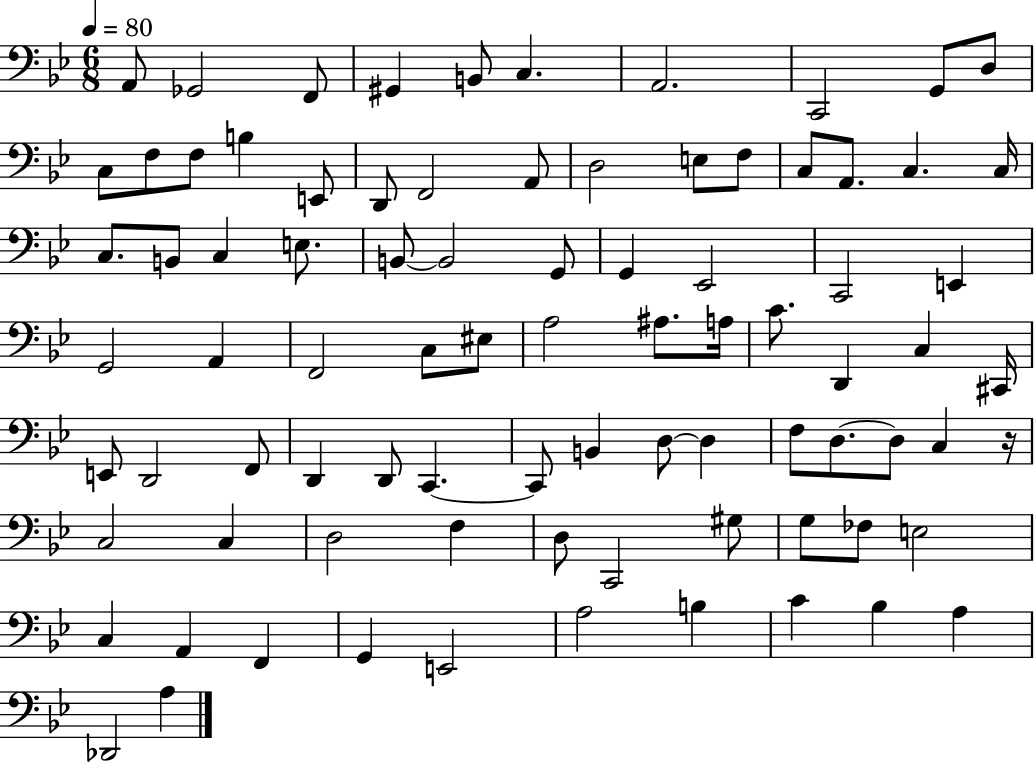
A2/e Gb2/h F2/e G#2/q B2/e C3/q. A2/h. C2/h G2/e D3/e C3/e F3/e F3/e B3/q E2/e D2/e F2/h A2/e D3/h E3/e F3/e C3/e A2/e. C3/q. C3/s C3/e. B2/e C3/q E3/e. B2/e B2/h G2/e G2/q Eb2/h C2/h E2/q G2/h A2/q F2/h C3/e E#3/e A3/h A#3/e. A3/s C4/e. D2/q C3/q C#2/s E2/e D2/h F2/e D2/q D2/e C2/q. C2/e B2/q D3/e D3/q F3/e D3/e. D3/e C3/q R/s C3/h C3/q D3/h F3/q D3/e C2/h G#3/e G3/e Fb3/e E3/h C3/q A2/q F2/q G2/q E2/h A3/h B3/q C4/q Bb3/q A3/q Db2/h A3/q